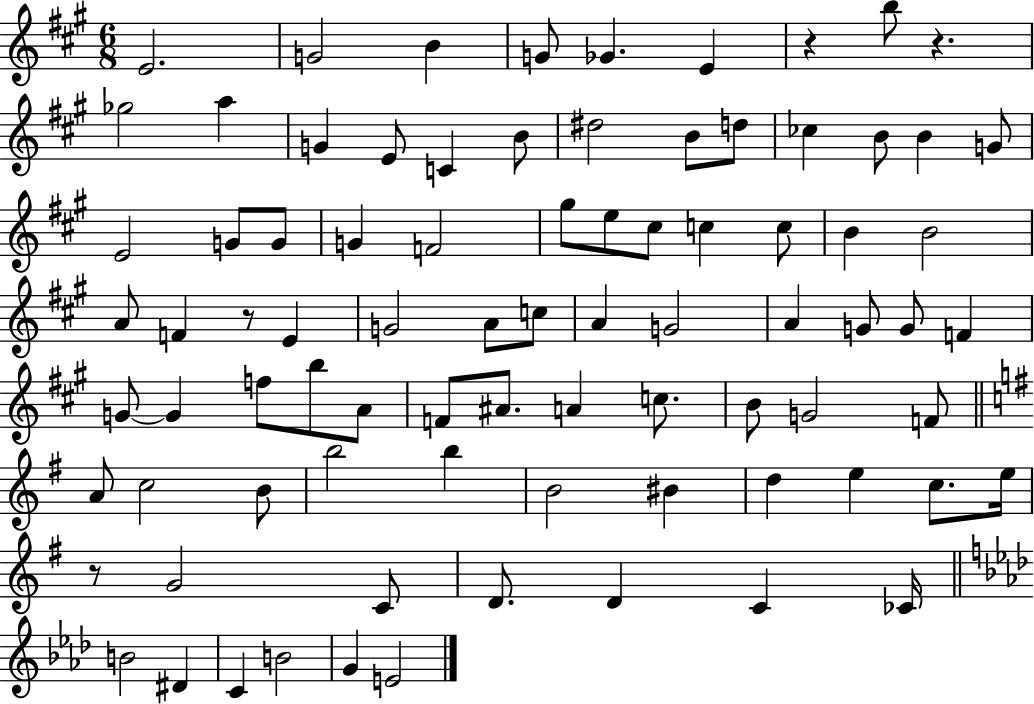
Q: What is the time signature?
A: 6/8